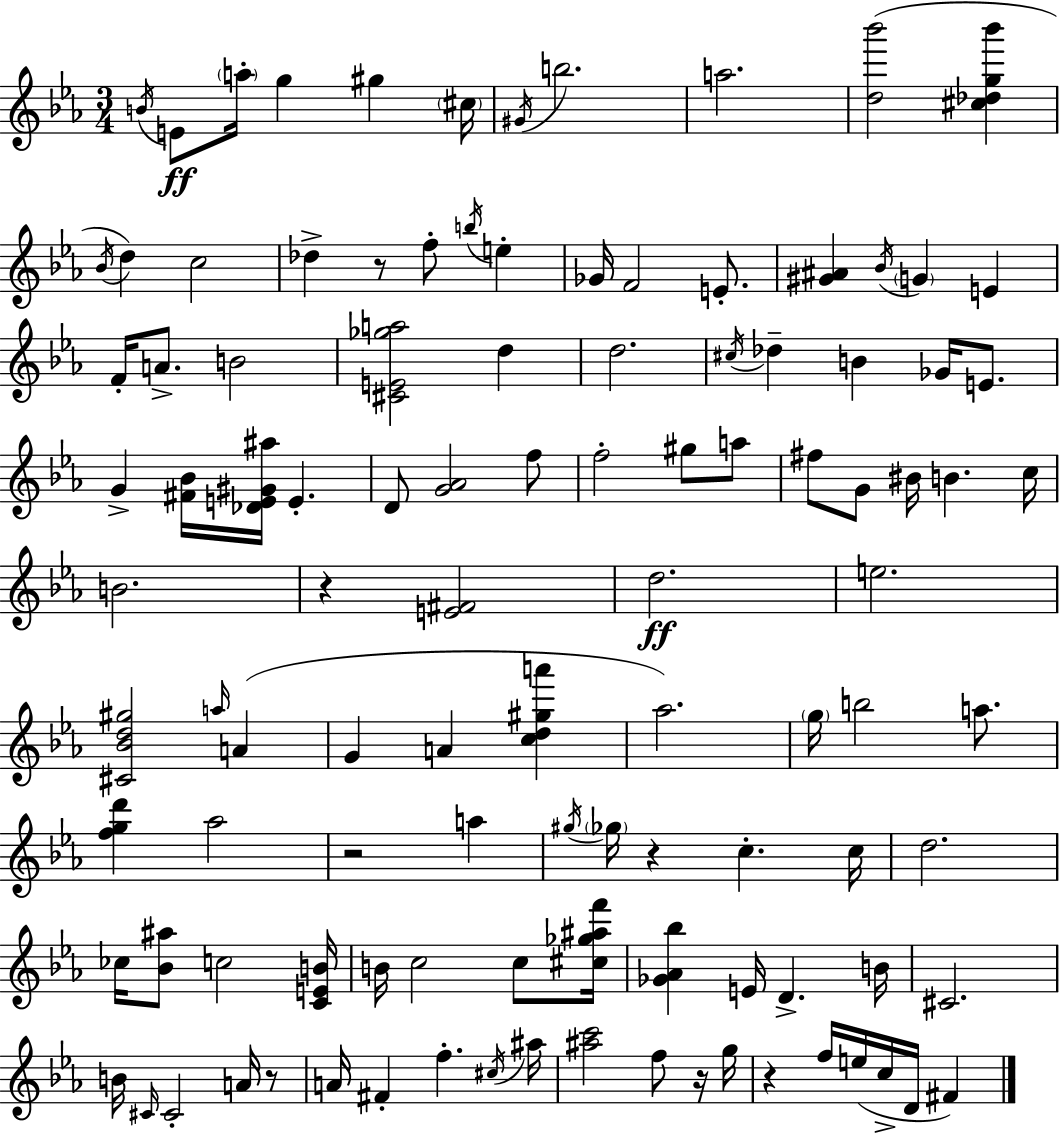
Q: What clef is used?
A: treble